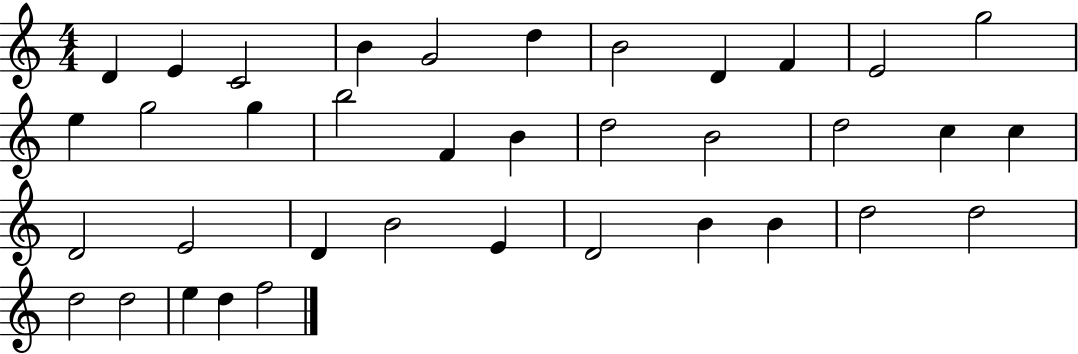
X:1
T:
M:4/4
L:1/8
K:C
D2 E2 C4 | B2 G4 d2 | B4 D2 F2 | E4 g4 |
e2 g4 g2 | b4 F2 B2 | d4 B4 | d4 c2 c2 |
D4 E4 | D2 B4 E2 | D4 B2 B2 | d4 d4 |
d4 d4 | e2 d2 f4 |]